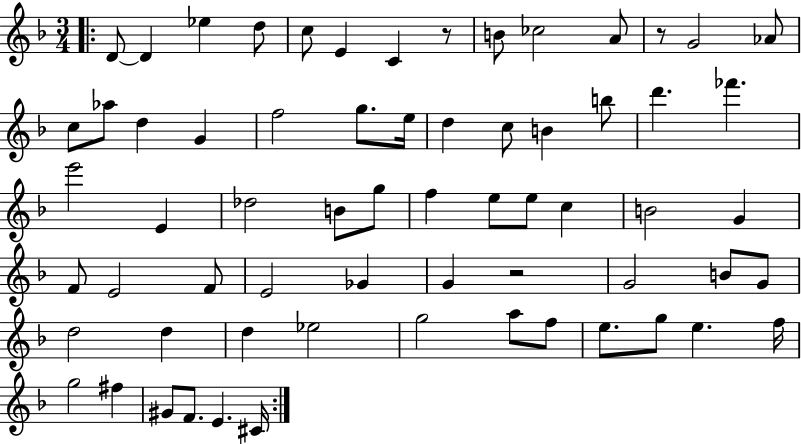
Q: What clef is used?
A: treble